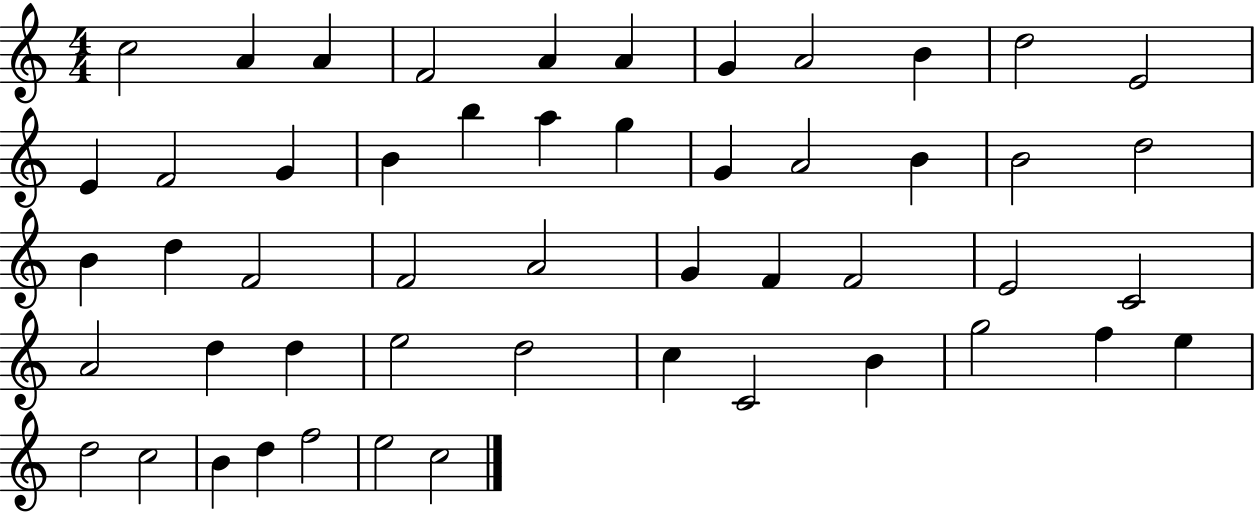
C5/h A4/q A4/q F4/h A4/q A4/q G4/q A4/h B4/q D5/h E4/h E4/q F4/h G4/q B4/q B5/q A5/q G5/q G4/q A4/h B4/q B4/h D5/h B4/q D5/q F4/h F4/h A4/h G4/q F4/q F4/h E4/h C4/h A4/h D5/q D5/q E5/h D5/h C5/q C4/h B4/q G5/h F5/q E5/q D5/h C5/h B4/q D5/q F5/h E5/h C5/h